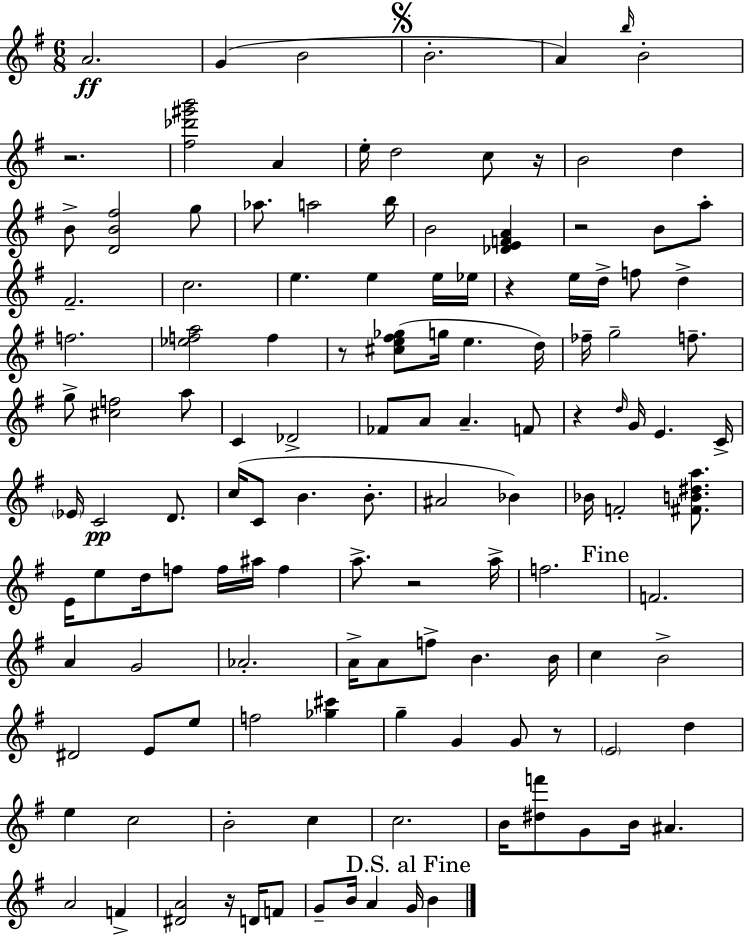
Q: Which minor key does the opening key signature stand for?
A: E minor